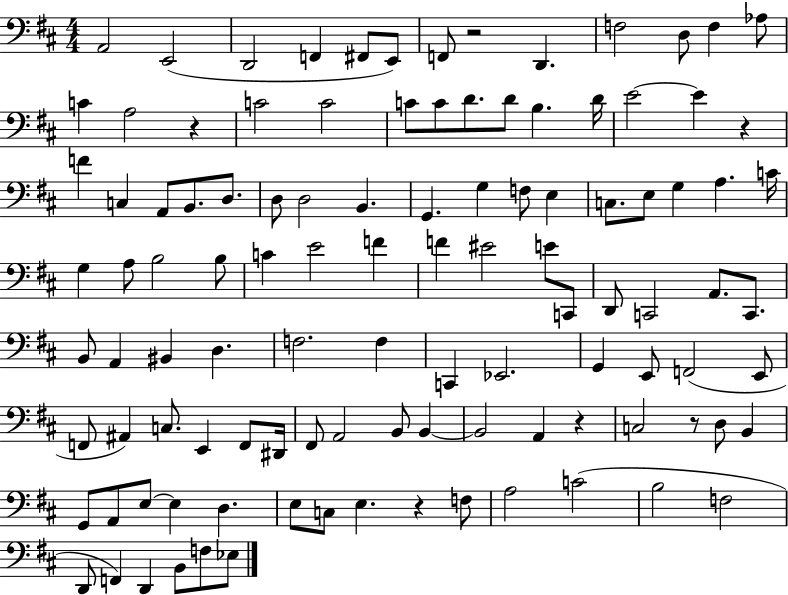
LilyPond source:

{
  \clef bass
  \numericTimeSignature
  \time 4/4
  \key d \major
  a,2 e,2( | d,2 f,4 fis,8 e,8) | f,8 r2 d,4. | f2 d8 f4 aes8 | \break c'4 a2 r4 | c'2 c'2 | c'8 c'8 d'8. d'8 b4. d'16 | e'2~ e'4 r4 | \break f'4 c4 a,8 b,8. d8. | d8 d2 b,4. | g,4. g4 f8 e4 | c8. e8 g4 a4. c'16 | \break g4 a8 b2 b8 | c'4 e'2 f'4 | f'4 eis'2 e'8 c,8 | d,8 c,2 a,8. c,8. | \break b,8 a,4 bis,4 d4. | f2. f4 | c,4 ees,2. | g,4 e,8 f,2( e,8 | \break f,8 ais,4) c8. e,4 f,8 dis,16 | fis,8 a,2 b,8 b,4~ | b,2 a,4 r4 | c2 r8 d8 b,4 | \break g,8 a,8 e8~ e4 d4. | e8 c8 e4. r4 f8 | a2 c'2( | b2 f2 | \break d,8 f,4) d,4 b,8 f8 ees8 | \bar "|."
}